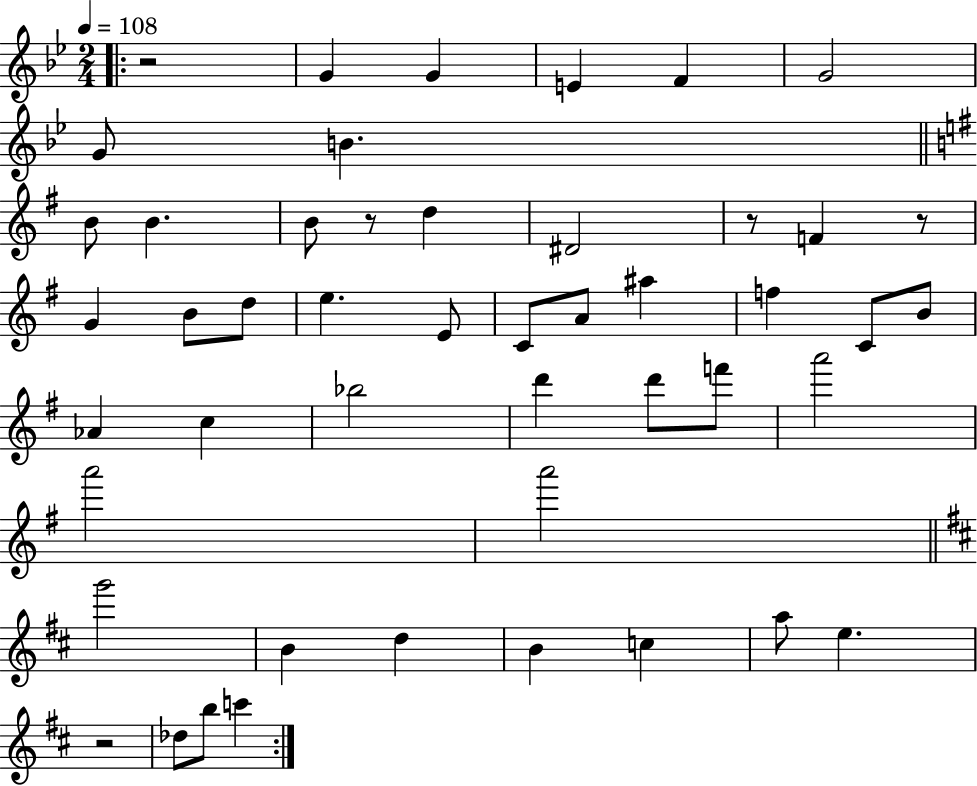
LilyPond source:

{
  \clef treble
  \numericTimeSignature
  \time 2/4
  \key bes \major
  \tempo 4 = 108
  \repeat volta 2 { \bar ".|:" r2 | g'4 g'4 | e'4 f'4 | g'2 | \break g'8 b'4. | \bar "||" \break \key e \minor b'8 b'4. | b'8 r8 d''4 | dis'2 | r8 f'4 r8 | \break g'4 b'8 d''8 | e''4. e'8 | c'8 a'8 ais''4 | f''4 c'8 b'8 | \break aes'4 c''4 | bes''2 | d'''4 d'''8 f'''8 | a'''2 | \break a'''2 | a'''2 | \bar "||" \break \key d \major g'''2 | b'4 d''4 | b'4 c''4 | a''8 e''4. | \break r2 | des''8 b''8 c'''4 | }
}